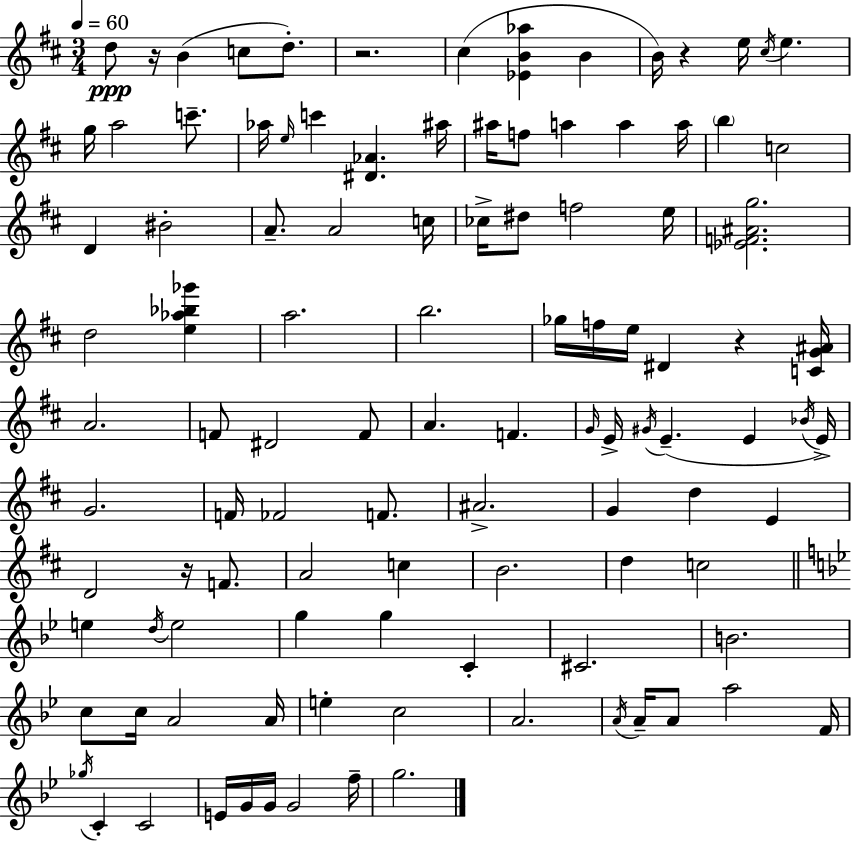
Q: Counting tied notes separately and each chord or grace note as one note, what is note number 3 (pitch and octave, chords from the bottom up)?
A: C5